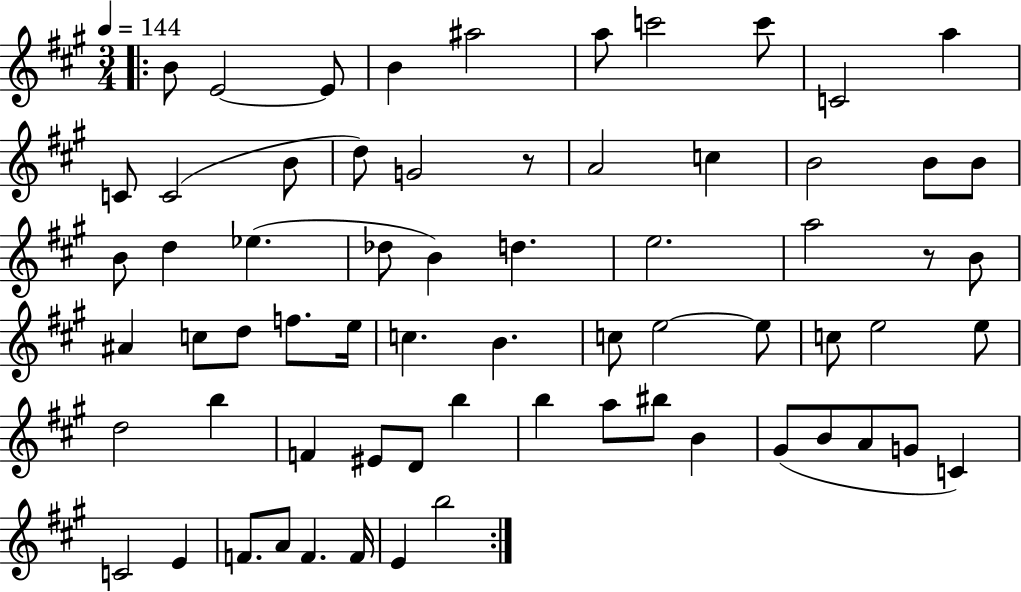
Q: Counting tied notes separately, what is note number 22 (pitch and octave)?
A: D5